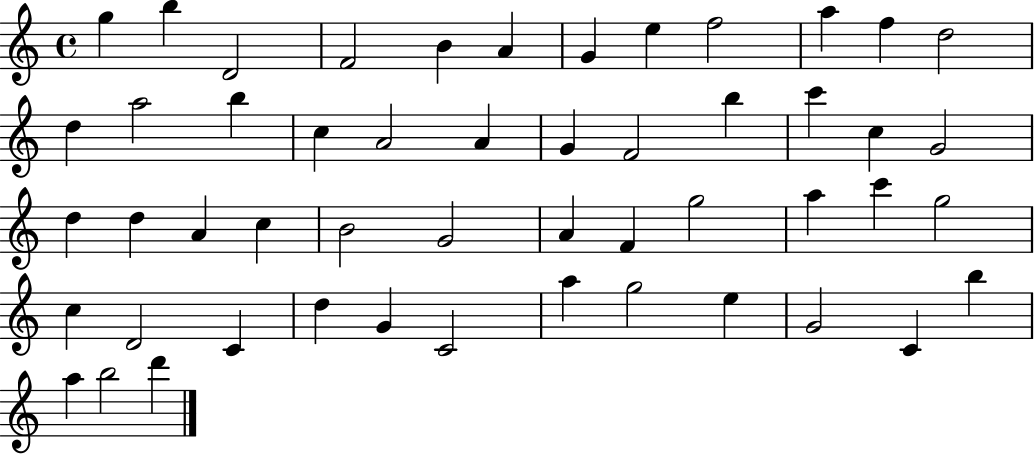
G5/q B5/q D4/h F4/h B4/q A4/q G4/q E5/q F5/h A5/q F5/q D5/h D5/q A5/h B5/q C5/q A4/h A4/q G4/q F4/h B5/q C6/q C5/q G4/h D5/q D5/q A4/q C5/q B4/h G4/h A4/q F4/q G5/h A5/q C6/q G5/h C5/q D4/h C4/q D5/q G4/q C4/h A5/q G5/h E5/q G4/h C4/q B5/q A5/q B5/h D6/q